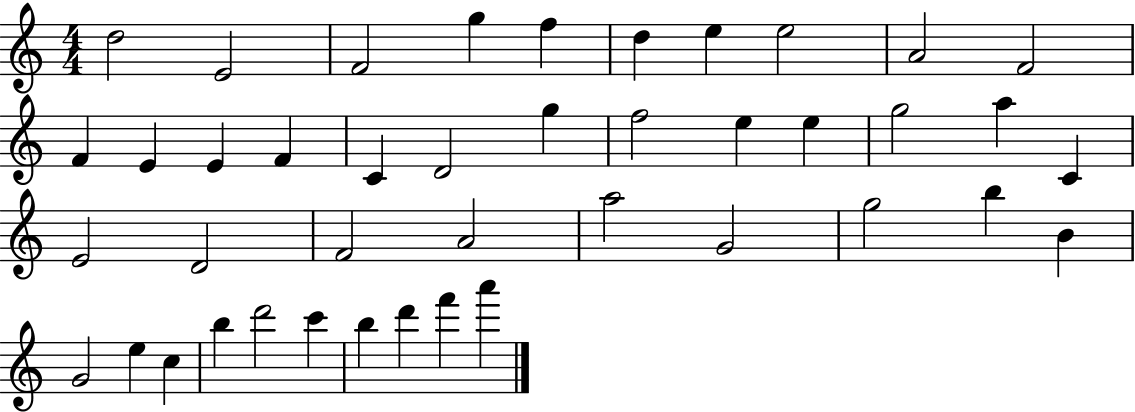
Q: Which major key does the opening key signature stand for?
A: C major